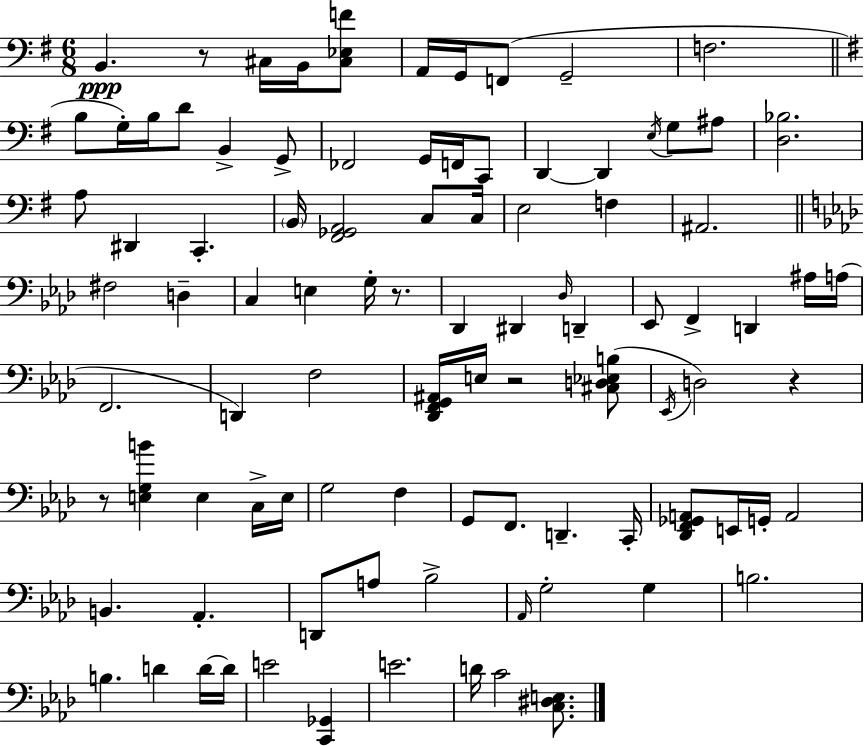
B2/q. R/e C#3/s B2/s [C#3,Eb3,F4]/e A2/s G2/s F2/e G2/h F3/h. B3/e G3/s B3/s D4/e B2/q G2/e Fb2/h G2/s F2/s C2/e D2/q D2/q {E3/s} G3/e A#3/e [D3,Bb3]/h. A3/e D#2/q C2/q. B2/s [F#2,Gb2,A2]/h C3/e C3/s E3/h F3/q A#2/h. F#3/h D3/q C3/q E3/q G3/s R/e. Db2/q D#2/q {Db3/s} D2/q Eb2/e F2/q D2/q A#3/s A3/s F2/h. D2/q F3/h [Db2,F2,G2,A#2]/s E3/s R/h [C#3,D3,Eb3,B3]/e {Eb2/s} D3/h R/q R/e [E3,G3,B4]/q E3/q C3/s E3/s G3/h F3/q G2/e F2/e. D2/q. C2/s [Db2,F2,Gb2,A2]/e E2/s G2/s A2/h B2/q. Ab2/q. D2/e A3/e Bb3/h {Ab2/s} G3/h G3/q B3/h. B3/q. D4/q D4/s D4/s E4/h [C2,Gb2]/q E4/h. D4/s C4/h [C3,D#3,E3]/e.